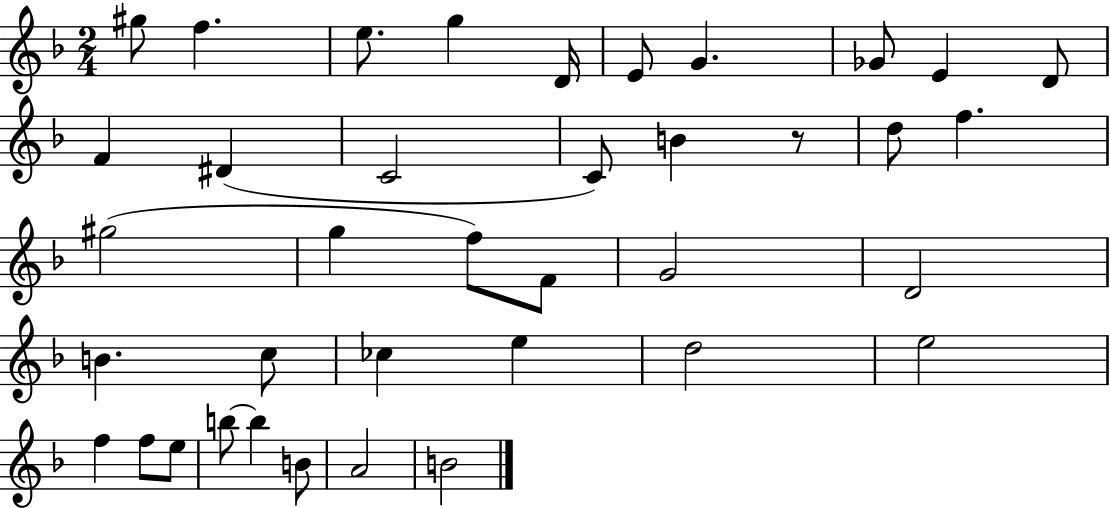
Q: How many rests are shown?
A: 1